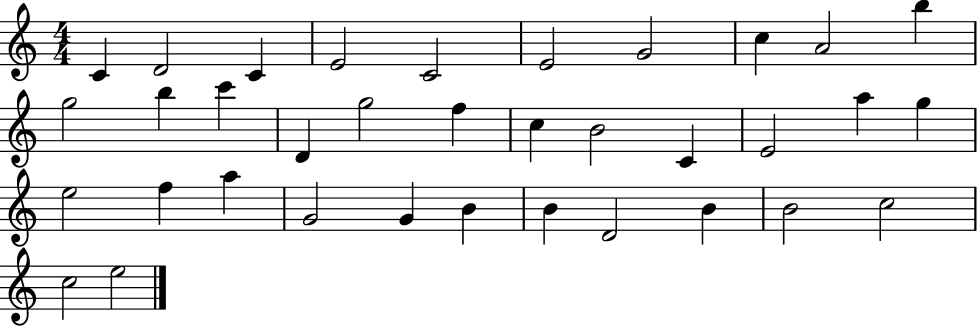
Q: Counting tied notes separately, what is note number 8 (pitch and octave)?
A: C5